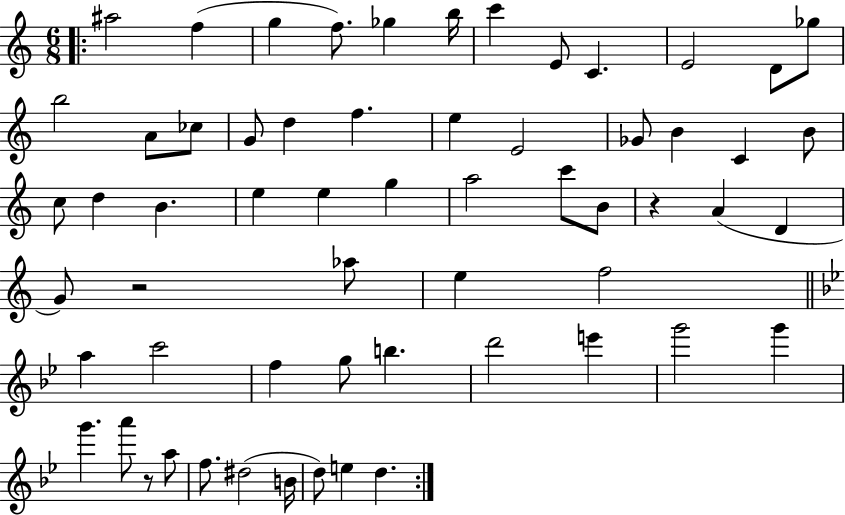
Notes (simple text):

A#5/h F5/q G5/q F5/e. Gb5/q B5/s C6/q E4/e C4/q. E4/h D4/e Gb5/e B5/h A4/e Cb5/e G4/e D5/q F5/q. E5/q E4/h Gb4/e B4/q C4/q B4/e C5/e D5/q B4/q. E5/q E5/q G5/q A5/h C6/e B4/e R/q A4/q D4/q G4/e R/h Ab5/e E5/q F5/h A5/q C6/h F5/q G5/e B5/q. D6/h E6/q G6/h G6/q G6/q. A6/e R/e A5/e F5/e. D#5/h B4/s D5/e E5/q D5/q.